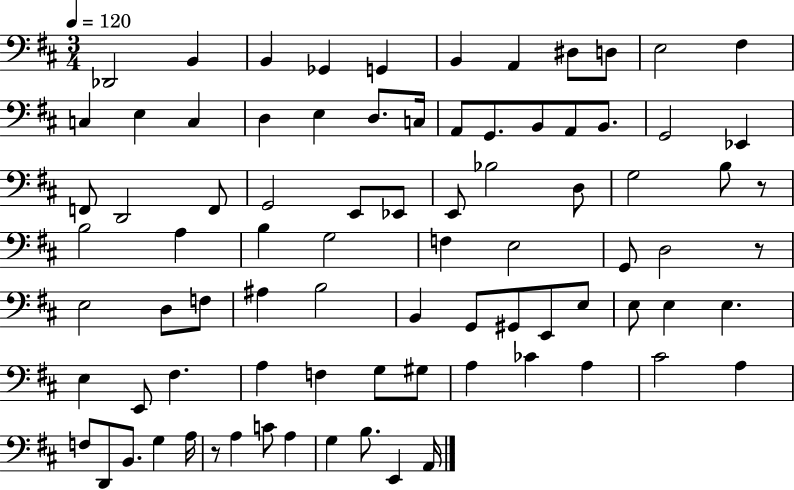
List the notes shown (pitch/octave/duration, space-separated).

Db2/h B2/q B2/q Gb2/q G2/q B2/q A2/q D#3/e D3/e E3/h F#3/q C3/q E3/q C3/q D3/q E3/q D3/e. C3/s A2/e G2/e. B2/e A2/e B2/e. G2/h Eb2/q F2/e D2/h F2/e G2/h E2/e Eb2/e E2/e Bb3/h D3/e G3/h B3/e R/e B3/h A3/q B3/q G3/h F3/q E3/h G2/e D3/h R/e E3/h D3/e F3/e A#3/q B3/h B2/q G2/e G#2/e E2/e E3/e E3/e E3/q E3/q. E3/q E2/e F#3/q. A3/q F3/q G3/e G#3/e A3/q Cb4/q A3/q C#4/h A3/q F3/e D2/e B2/e. G3/q A3/s R/e A3/q C4/e A3/q G3/q B3/e. E2/q A2/s